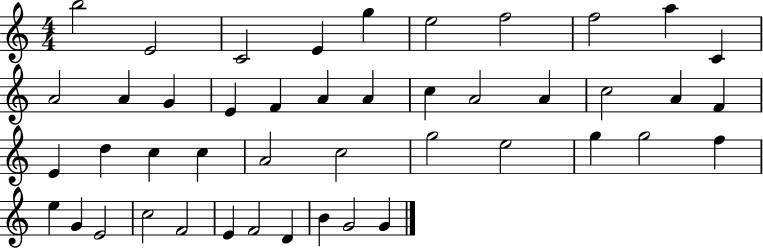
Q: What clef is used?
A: treble